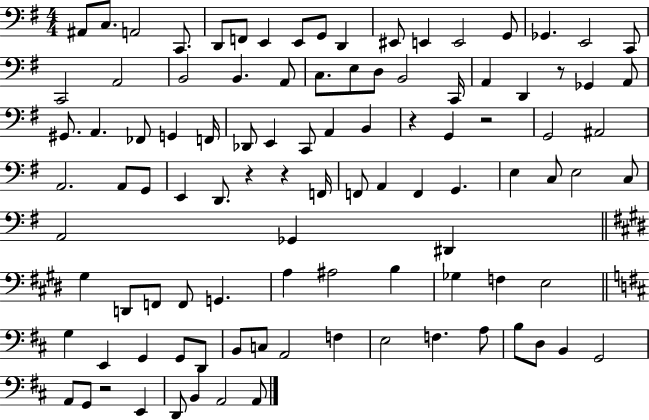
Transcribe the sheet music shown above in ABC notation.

X:1
T:
M:4/4
L:1/8
K:G clef=bass
^A,, C,3/2 =A,,4 C,,3/2 | D,, =F,, E,,2 E,, G,, D,,2 | ^E,, =E,,2 =E,,4 G,, | _G,,3 E,,4 C,, |
C,,4 A,,4 | B,,4 B,,3 A,, | C,3/2 E, D, B,,4 C,,/2 | A,,2 D,,2 z _G,,2 A,, |
^G,,3/2 A,,3 _F,, =G,,2 =F,,/2 | _D,, E,,2 C,, A,,2 B,,2 | z2 G,,2 z4 | G,,4 ^A,,4 |
A,,6 A,, G,, | E,,2 D,,3/2 z2 z2 =F,,/2 | =F,, A,,2 =F,,2 G,,3 | E,2 C, E,4 C, |
A,,4 _G,,2 ^D,,2 ||
K:E clef=bass
G,2 =D,, =F,, =F,, =G,,3 | A,2 ^A,4 B,2 | _G,2 =F,2 E,4 ||
K:D clef=bass
G,2 E,,2 G,,2 G,, D,, | B,, =C, A,,4 =F,2 | E,4 =F,3 A, | B, D, B,,2 G,,4 |
A,, G,, z4 E,,2 | D,, B,,2 A,,4 A,, |]